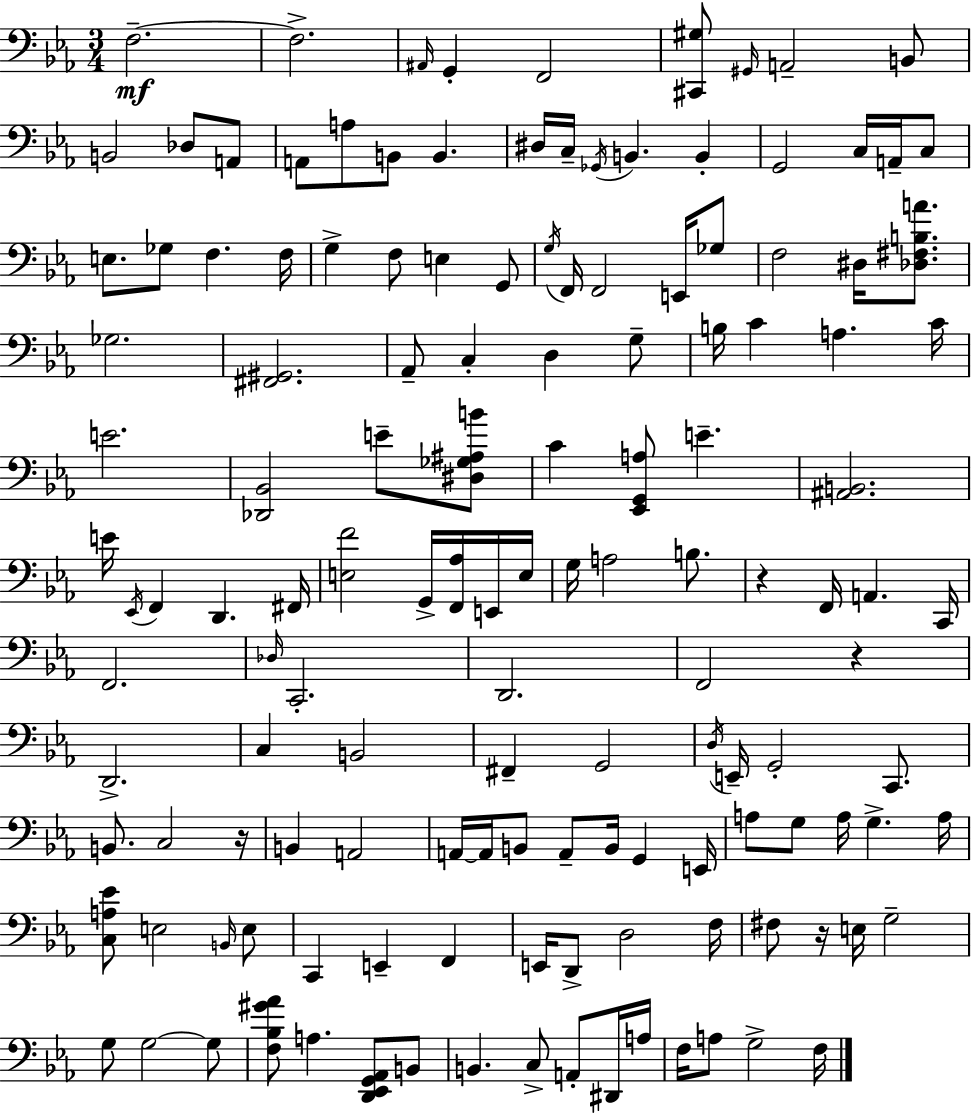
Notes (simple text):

F3/h. F3/h. {A#2/s} G2/q F2/h [C#2,G#3]/e {G#2/s} A2/h B2/e B2/h Db3/e A2/e A2/e A3/e B2/e B2/q. D#3/s C3/s {Gb2/s} B2/q. B2/q G2/h C3/s A2/s C3/e E3/e. Gb3/e F3/q. F3/s G3/q F3/e E3/q G2/e {G3/s} F2/s F2/h E2/s Gb3/e F3/h D#3/s [Db3,F#3,B3,A4]/e. Gb3/h. [F#2,G#2]/h. Ab2/e C3/q D3/q G3/e B3/s C4/q A3/q. C4/s E4/h. [Db2,Bb2]/h E4/e [D#3,Gb3,A#3,B4]/e C4/q [Eb2,G2,A3]/e E4/q. [A#2,B2]/h. E4/s {Eb2/s} F2/q D2/q. F#2/s [E3,F4]/h G2/s [F2,Ab3]/s E2/s E3/s G3/s A3/h B3/e. R/q F2/s A2/q. C2/s F2/h. {Db3/s} C2/h. D2/h. F2/h R/q D2/h. C3/q B2/h F#2/q G2/h {D3/s} E2/s G2/h C2/e. B2/e. C3/h R/s B2/q A2/h A2/s A2/s B2/e A2/e B2/s G2/q E2/s A3/e G3/e A3/s G3/q. A3/s [C3,A3,Eb4]/e E3/h {B2/s} E3/e C2/q E2/q F2/q E2/s D2/e D3/h F3/s F#3/e R/s E3/s G3/h G3/e G3/h G3/e [F3,Bb3,G#4,Ab4]/e A3/q. [D2,Eb2,G2,Ab2]/e B2/e B2/q. C3/e A2/e D#2/s A3/s F3/s A3/e G3/h F3/s